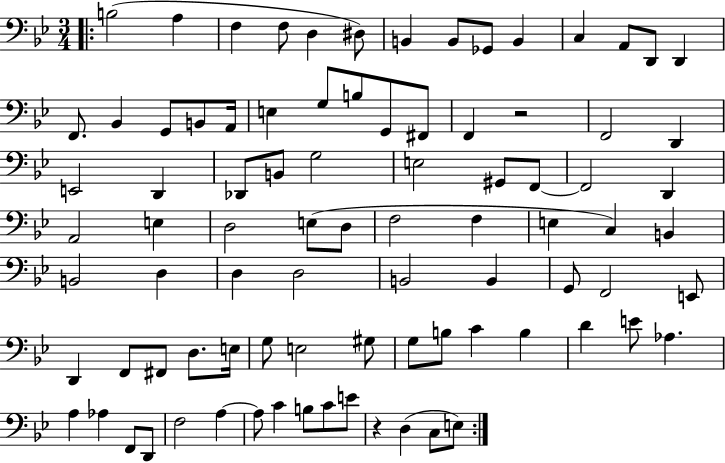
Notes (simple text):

B3/h A3/q F3/q F3/e D3/q D#3/e B2/q B2/e Gb2/e B2/q C3/q A2/e D2/e D2/q F2/e. Bb2/q G2/e B2/e A2/s E3/q G3/e B3/e G2/e F#2/e F2/q R/h F2/h D2/q E2/h D2/q Db2/e B2/e G3/h E3/h G#2/e F2/e F2/h D2/q A2/h E3/q D3/h E3/e D3/e F3/h F3/q E3/q C3/q B2/q B2/h D3/q D3/q D3/h B2/h B2/q G2/e F2/h E2/e D2/q F2/e F#2/e D3/e. E3/s G3/e E3/h G#3/e G3/e B3/e C4/q B3/q D4/q E4/e Ab3/q. A3/q Ab3/q F2/e D2/e F3/h A3/q A3/e C4/q B3/e C4/e E4/e R/q D3/q C3/e E3/e